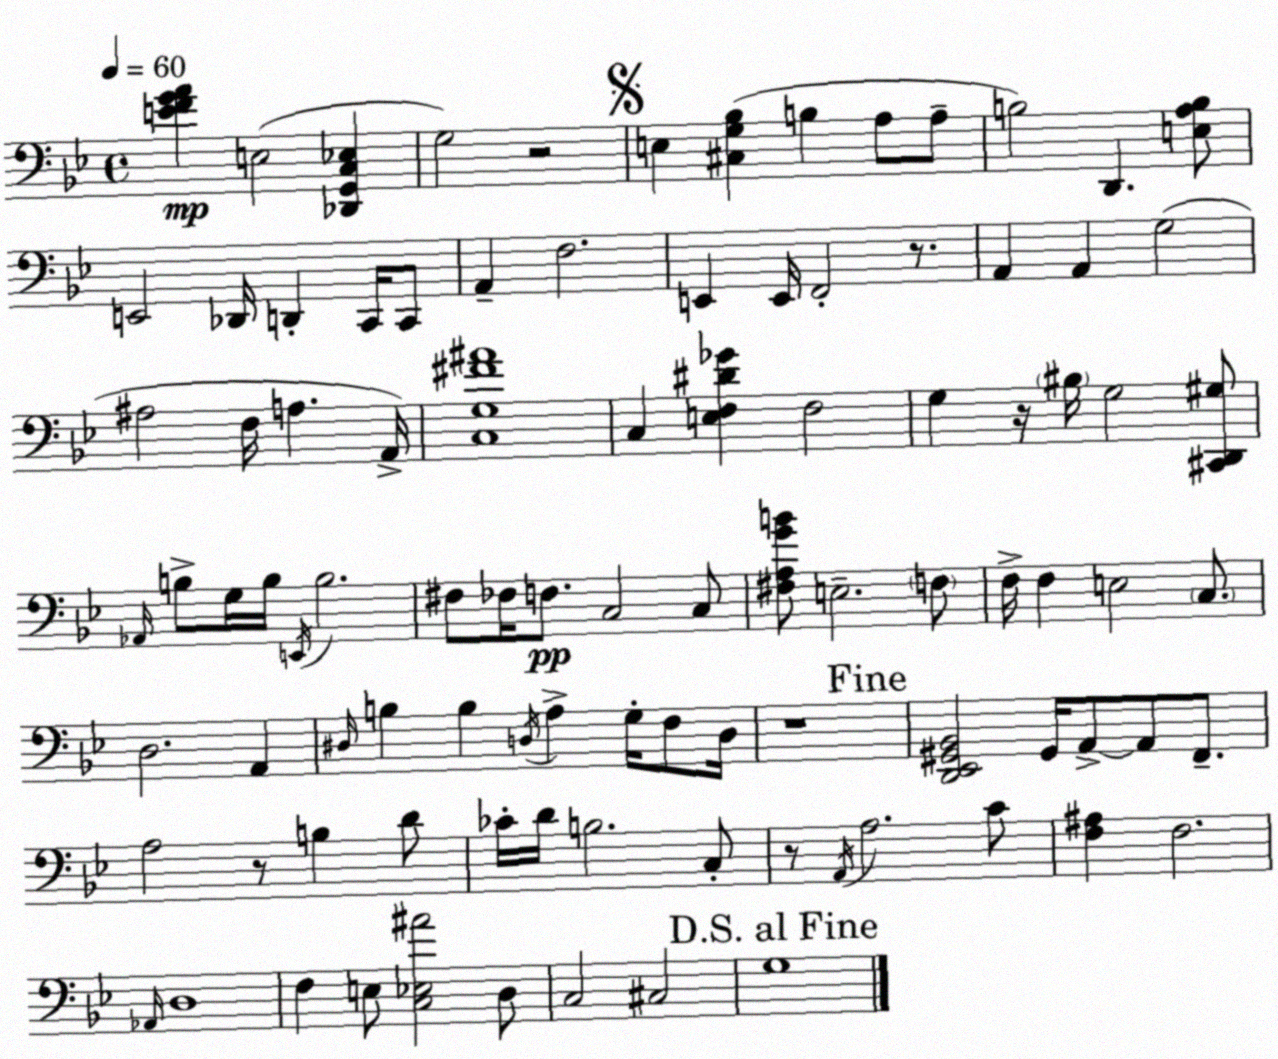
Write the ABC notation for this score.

X:1
T:
M:C
L:1/8
Q:1/4=60
K:Gm clef=bass
!mp![=EFGA]2 (=E,4 [_D,,G,,C,_E,]2 | G,4) z4 !segno!| =E,2 ([^C,G,B,]2 =B,2 A, !tenuto!A, | =B,4) D,,3 [=E,A,=B,] |
=E,,4 _D,,/2 .=D,,2 C,,/2 C,, | !tenuto!A,,2 F,6 | =E,,2 =E,,/2 .F,,4 z3/2 | A,,2 A,,2 (G,4 |
^A,4 F,/2 =A,3 !accent!=A,,/2) | [C,G,^F^A]8 | C,2 [=E,F,^D_G]2 F,4 | G,2 z/2 ^B,/2 G,4 [^C,,D,,^G,] |
{_A,,/2} !accent!=B, G,/2 =B,/2 {/=E,,/2} =B,6 | ^F, _F,/2 !pp!=F,3/2 C,4 C, | [^F,A,G=B] !tenuto!=E,6 =F, | !accent!F,/2 F,2 =E,4 C,3/2 |
D,6 A,,2 | {^D,/2} =B,2 =B,2 {/=D,/2} !accent!A,2 .G,/2 F, =D,/2 | z8 "^Fine"| [D,,E,,^G,,B,,]4 ^G,,/2 !accent!A,,- A,, !tenuto!F,,3/2 |
A,4 z =B,2 D | ._C/2 D/2 =B,6 .=C, | z {/A,,/2} A,6 C | [F,^A,]2 F,6 |
{_A,,/2} D,8 | F,2 =E, [C,_E,^A]4 D, | C,4 ^C,4 | G,8 "^D.S. al Fine"|]